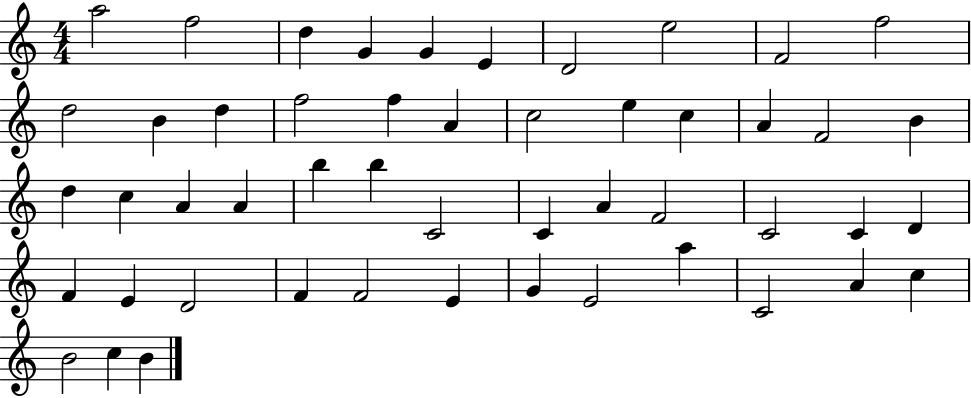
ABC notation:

X:1
T:
M:4/4
L:1/8
K:C
a4 f4 | d2 G2 G2 E2 | D4 e4 | F4 f4 |
d4 B2 d2 | f4 f2 A2 | c4 e2 c2 | A2 F4 B2 |
d2 c2 A2 A2 | b2 b2 C4 | C2 A2 F4 | C4 C2 D2 |
F2 E2 D4 | F2 F4 E2 | G2 E4 a2 | C4 A2 c2 |
B4 c2 B2 |]